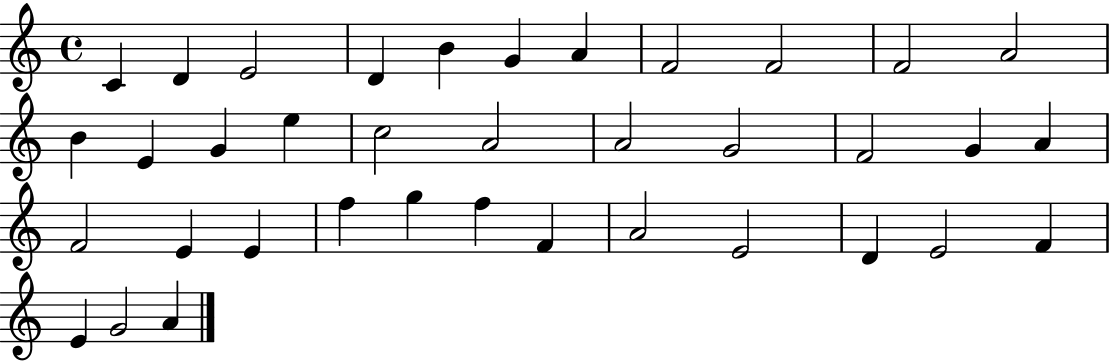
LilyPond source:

{
  \clef treble
  \time 4/4
  \defaultTimeSignature
  \key c \major
  c'4 d'4 e'2 | d'4 b'4 g'4 a'4 | f'2 f'2 | f'2 a'2 | \break b'4 e'4 g'4 e''4 | c''2 a'2 | a'2 g'2 | f'2 g'4 a'4 | \break f'2 e'4 e'4 | f''4 g''4 f''4 f'4 | a'2 e'2 | d'4 e'2 f'4 | \break e'4 g'2 a'4 | \bar "|."
}